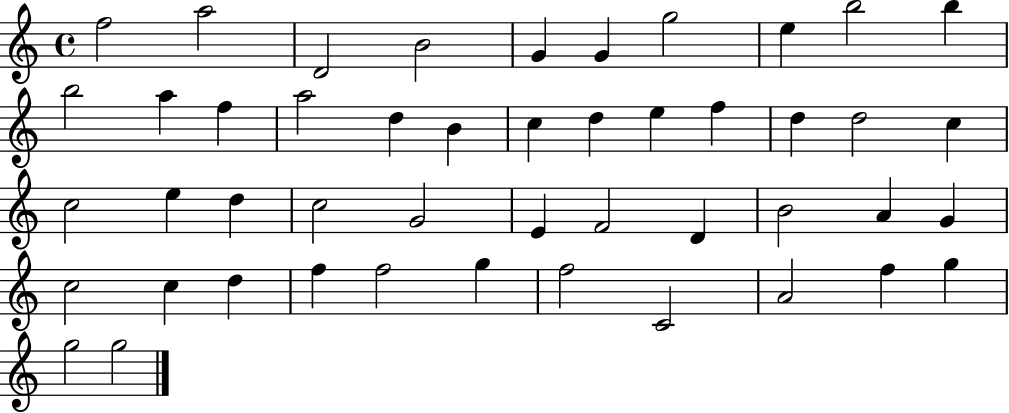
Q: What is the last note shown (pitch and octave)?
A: G5